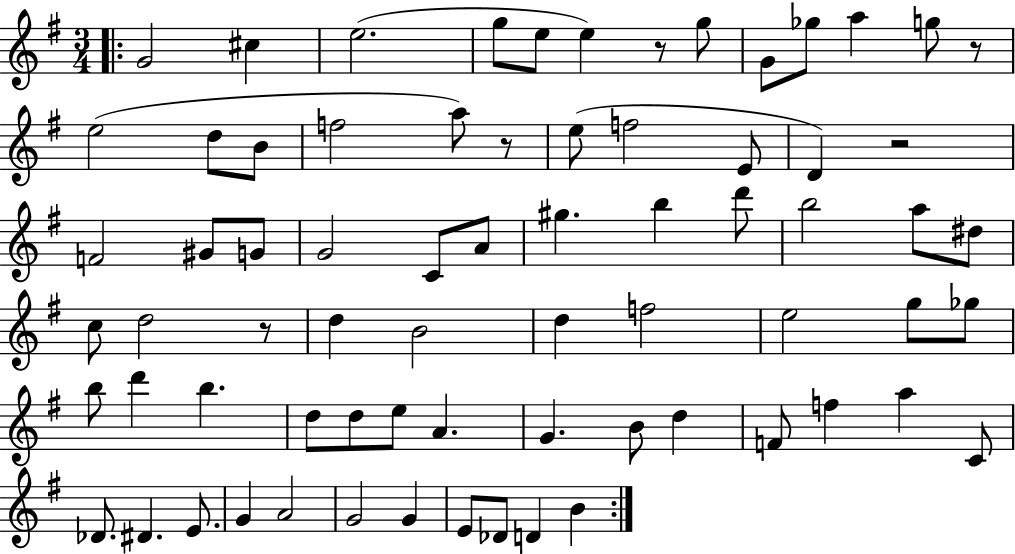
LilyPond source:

{
  \clef treble
  \numericTimeSignature
  \time 3/4
  \key g \major
  \repeat volta 2 { \bar ".|:" g'2 cis''4 | e''2.( | g''8 e''8 e''4) r8 g''8 | g'8 ges''8 a''4 g''8 r8 | \break e''2( d''8 b'8 | f''2 a''8) r8 | e''8( f''2 e'8 | d'4) r2 | \break f'2 gis'8 g'8 | g'2 c'8 a'8 | gis''4. b''4 d'''8 | b''2 a''8 dis''8 | \break c''8 d''2 r8 | d''4 b'2 | d''4 f''2 | e''2 g''8 ges''8 | \break b''8 d'''4 b''4. | d''8 d''8 e''8 a'4. | g'4. b'8 d''4 | f'8 f''4 a''4 c'8 | \break des'8. dis'4. e'8. | g'4 a'2 | g'2 g'4 | e'8 des'8 d'4 b'4 | \break }
}